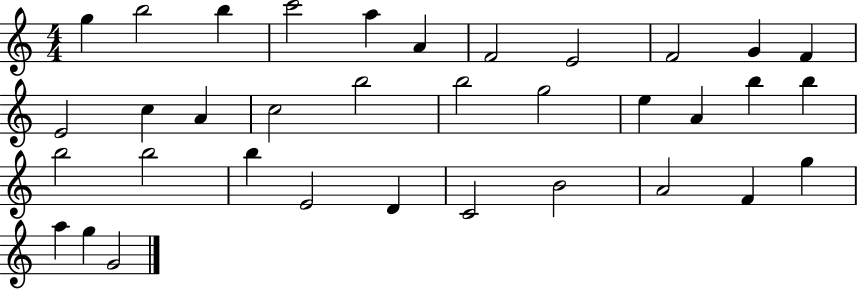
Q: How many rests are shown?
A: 0